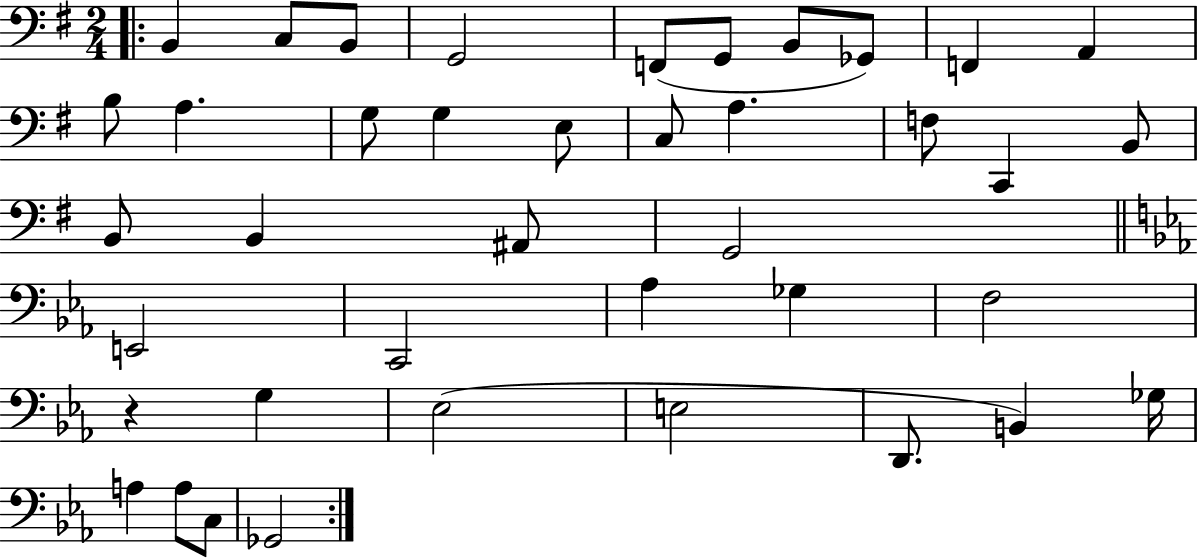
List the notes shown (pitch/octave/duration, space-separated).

B2/q C3/e B2/e G2/h F2/e G2/e B2/e Gb2/e F2/q A2/q B3/e A3/q. G3/e G3/q E3/e C3/e A3/q. F3/e C2/q B2/e B2/e B2/q A#2/e G2/h E2/h C2/h Ab3/q Gb3/q F3/h R/q G3/q Eb3/h E3/h D2/e. B2/q Gb3/s A3/q A3/e C3/e Gb2/h